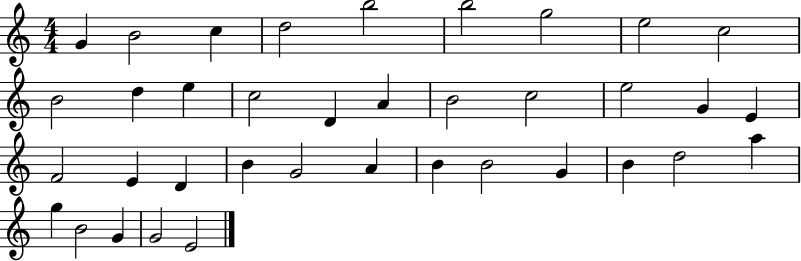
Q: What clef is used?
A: treble